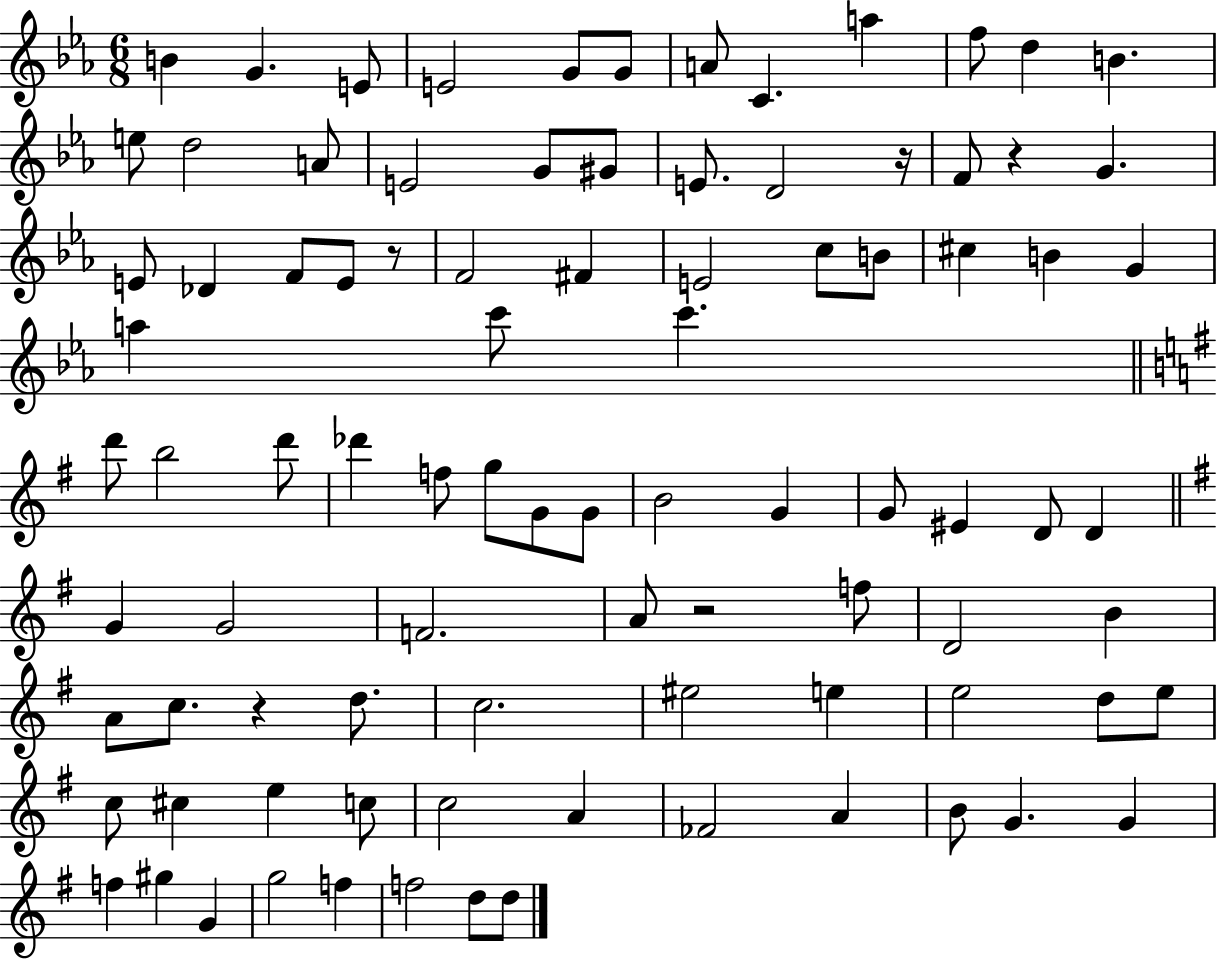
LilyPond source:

{
  \clef treble
  \numericTimeSignature
  \time 6/8
  \key ees \major
  b'4 g'4. e'8 | e'2 g'8 g'8 | a'8 c'4. a''4 | f''8 d''4 b'4. | \break e''8 d''2 a'8 | e'2 g'8 gis'8 | e'8. d'2 r16 | f'8 r4 g'4. | \break e'8 des'4 f'8 e'8 r8 | f'2 fis'4 | e'2 c''8 b'8 | cis''4 b'4 g'4 | \break a''4 c'''8 c'''4. | \bar "||" \break \key g \major d'''8 b''2 d'''8 | des'''4 f''8 g''8 g'8 g'8 | b'2 g'4 | g'8 eis'4 d'8 d'4 | \break \bar "||" \break \key e \minor g'4 g'2 | f'2. | a'8 r2 f''8 | d'2 b'4 | \break a'8 c''8. r4 d''8. | c''2. | eis''2 e''4 | e''2 d''8 e''8 | \break c''8 cis''4 e''4 c''8 | c''2 a'4 | fes'2 a'4 | b'8 g'4. g'4 | \break f''4 gis''4 g'4 | g''2 f''4 | f''2 d''8 d''8 | \bar "|."
}